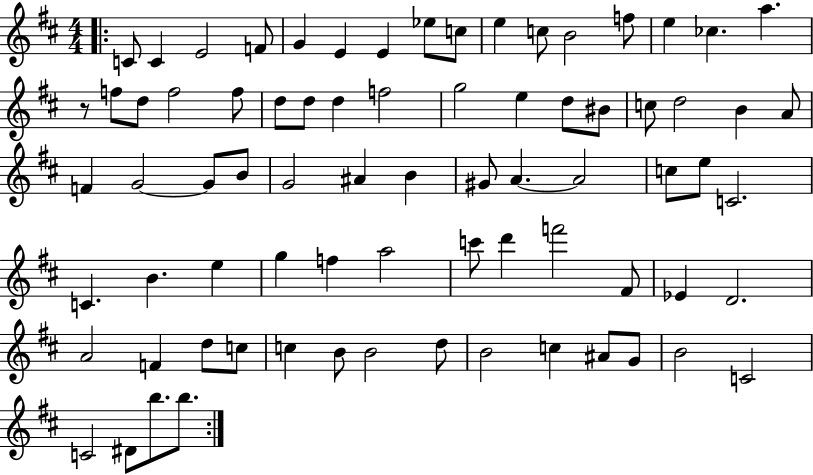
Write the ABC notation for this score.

X:1
T:
M:4/4
L:1/8
K:D
|: =C =C2 E4 =F | G2 E2 E2 _e =c | e2 =c B4 =f | e2 _c3 a3 |
z =f d =f4 =f | d d d2 =f4 | g4 e2 d ^B | =c d4 B2 A |
=F2 G4- G B | G4 ^A2 B2 | ^G A3- A4 | =c e =C6 |
=C3 B3 e2 | g2 =f2 a4 | =c' d'2 =f'4 ^F | _E2 D6 |
A4 =F2 d =c | =c2 B B4 d | B4 =c2 ^A G | B4 =C4 |
=C4 ^D b3/2 b3/2 :|